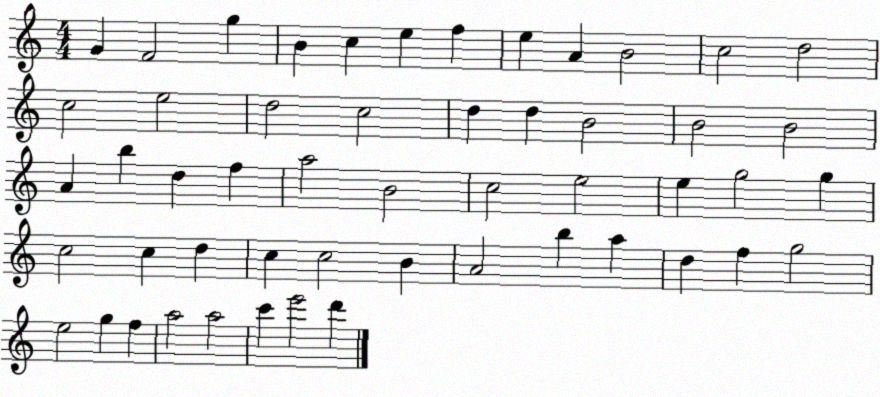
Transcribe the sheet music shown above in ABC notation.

X:1
T:
M:4/4
L:1/8
K:C
G2 F4 g2 | B2 c2 e2 f2 | e2 A2 B4 | c4 d4 |
c4 e4 | d4 c4 | d2 d2 B4 | B4 B4 |
A2 b2 d2 f2 | a4 B4 | c4 e4 | e2 g4 g2 |
c4 c2 d2 | c2 c4 B2 | A4 b2 a2 | d2 f2 g4 |
e4 g2 f2 | a4 a4 | c'2 e'4 d'2 |]